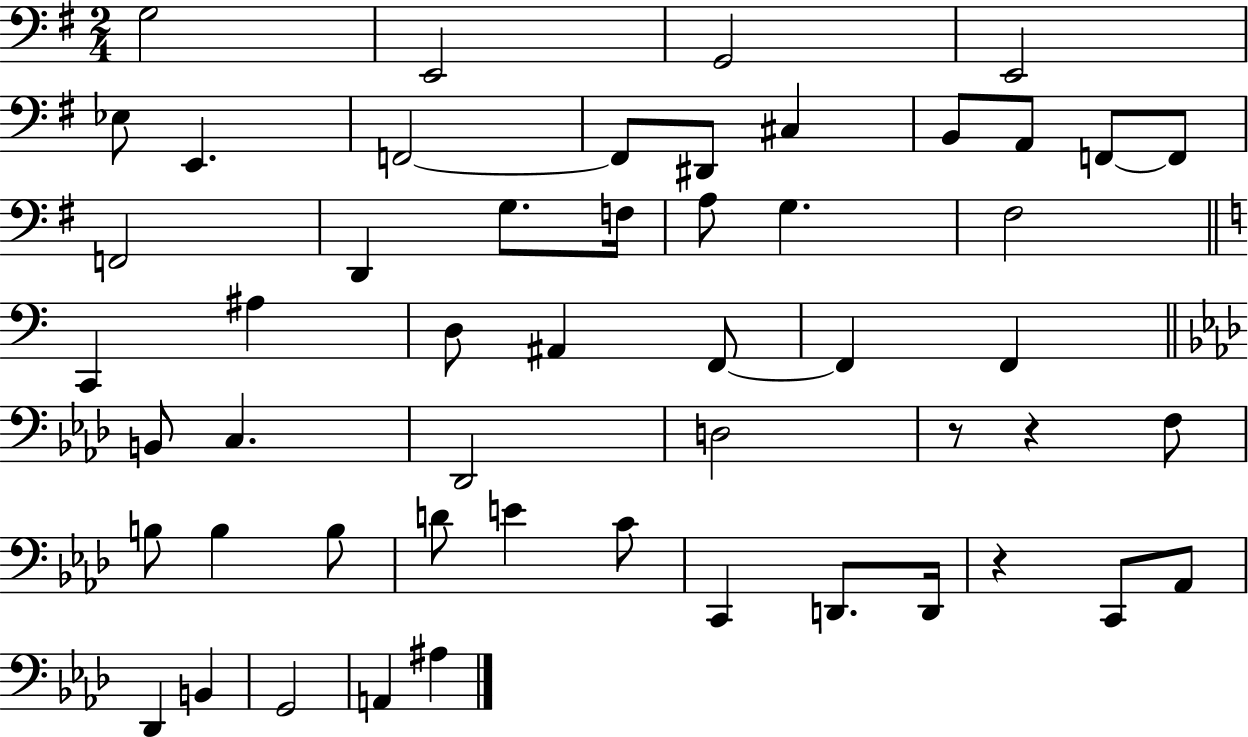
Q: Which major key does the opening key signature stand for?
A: G major